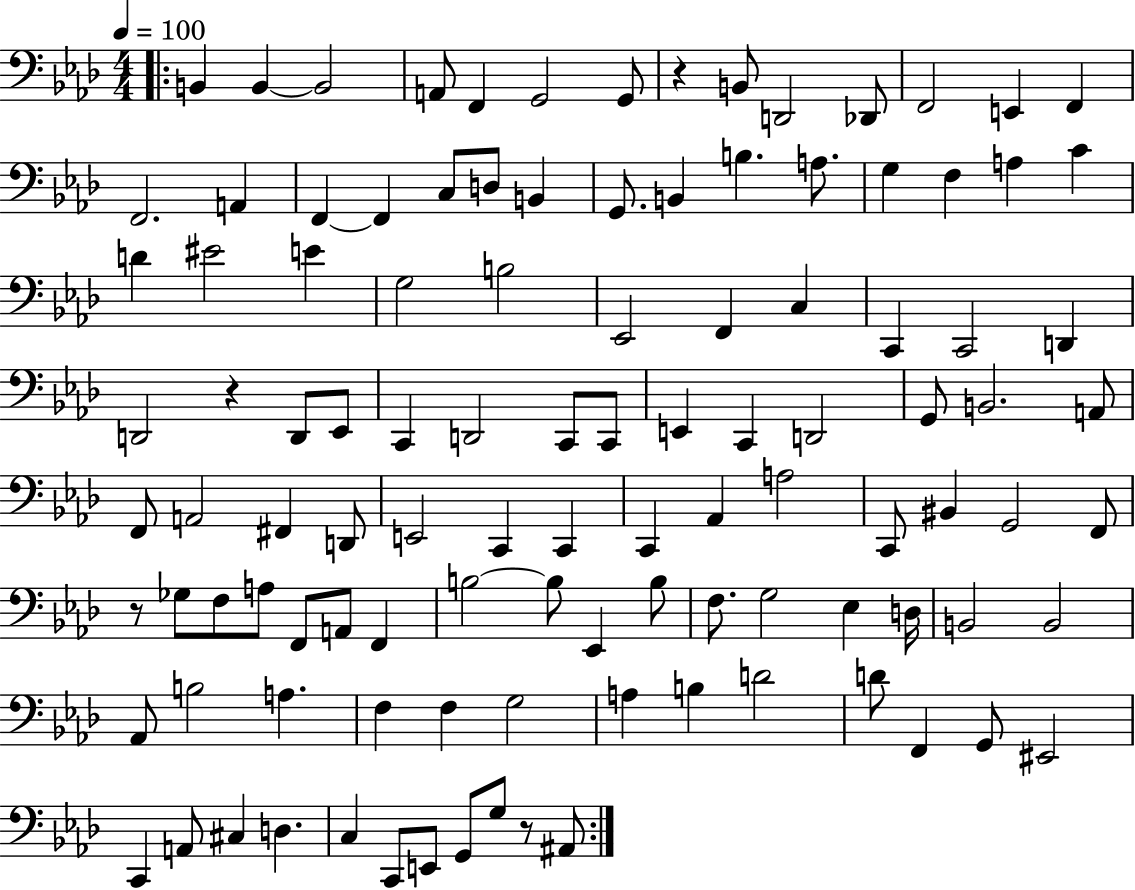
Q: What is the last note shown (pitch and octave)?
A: A#2